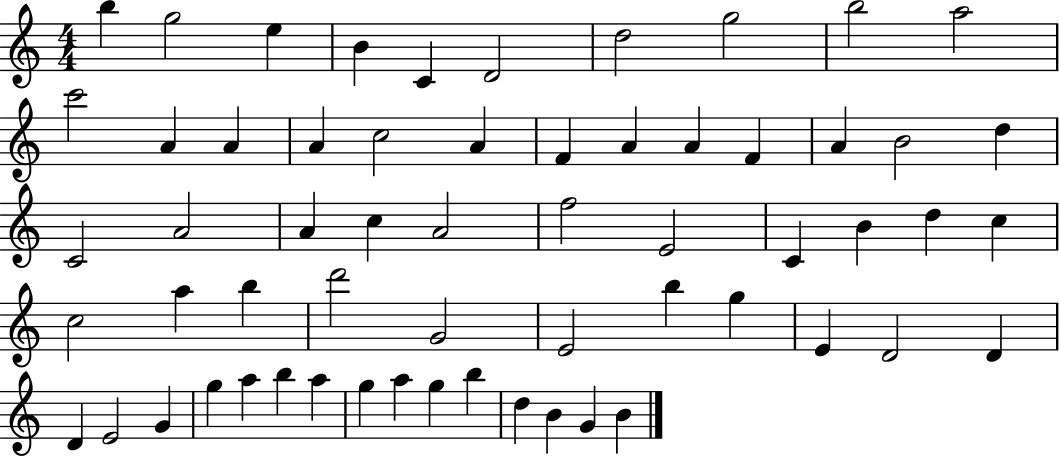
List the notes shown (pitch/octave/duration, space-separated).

B5/q G5/h E5/q B4/q C4/q D4/h D5/h G5/h B5/h A5/h C6/h A4/q A4/q A4/q C5/h A4/q F4/q A4/q A4/q F4/q A4/q B4/h D5/q C4/h A4/h A4/q C5/q A4/h F5/h E4/h C4/q B4/q D5/q C5/q C5/h A5/q B5/q D6/h G4/h E4/h B5/q G5/q E4/q D4/h D4/q D4/q E4/h G4/q G5/q A5/q B5/q A5/q G5/q A5/q G5/q B5/q D5/q B4/q G4/q B4/q